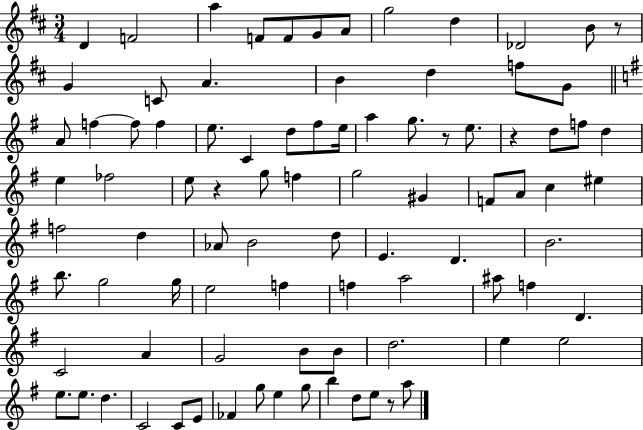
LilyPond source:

{
  \clef treble
  \numericTimeSignature
  \time 3/4
  \key d \major
  d'4 f'2 | a''4 f'8 f'8 g'8 a'8 | g''2 d''4 | des'2 b'8 r8 | \break g'4 c'8 a'4. | b'4 d''4 f''8 g'8 | \bar "||" \break \key g \major a'8 f''4~ f''8 f''4 | e''8. c'4 d''8 fis''8 e''16 | a''4 g''8. r8 e''8. | r4 d''8 f''8 d''4 | \break e''4 fes''2 | e''8 r4 g''8 f''4 | g''2 gis'4 | f'8 a'8 c''4 eis''4 | \break f''2 d''4 | aes'8 b'2 d''8 | e'4. d'4. | b'2. | \break b''8. g''2 g''16 | e''2 f''4 | f''4 a''2 | ais''8 f''4 d'4. | \break c'2 a'4 | g'2 b'8 b'8 | d''2. | e''4 e''2 | \break e''8. e''8. d''4. | c'2 c'8 e'8 | fes'4 g''8 e''4 g''8 | b''4 d''8 e''8 r8 a''8 | \break \bar "|."
}